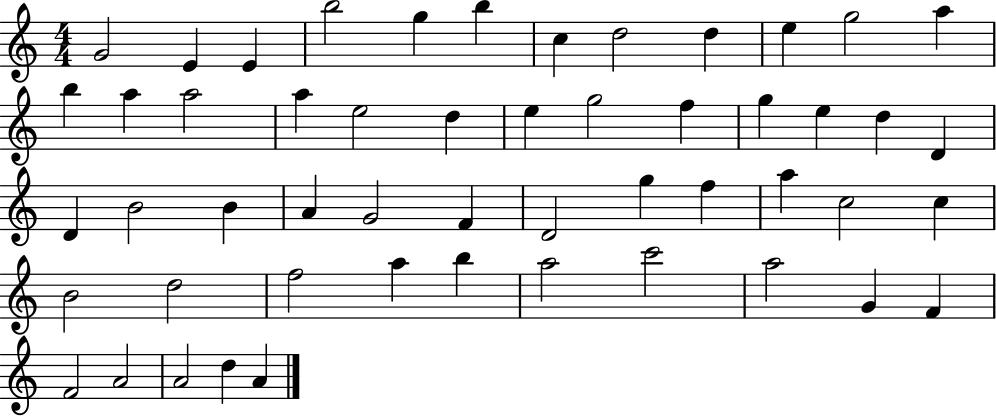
G4/h E4/q E4/q B5/h G5/q B5/q C5/q D5/h D5/q E5/q G5/h A5/q B5/q A5/q A5/h A5/q E5/h D5/q E5/q G5/h F5/q G5/q E5/q D5/q D4/q D4/q B4/h B4/q A4/q G4/h F4/q D4/h G5/q F5/q A5/q C5/h C5/q B4/h D5/h F5/h A5/q B5/q A5/h C6/h A5/h G4/q F4/q F4/h A4/h A4/h D5/q A4/q